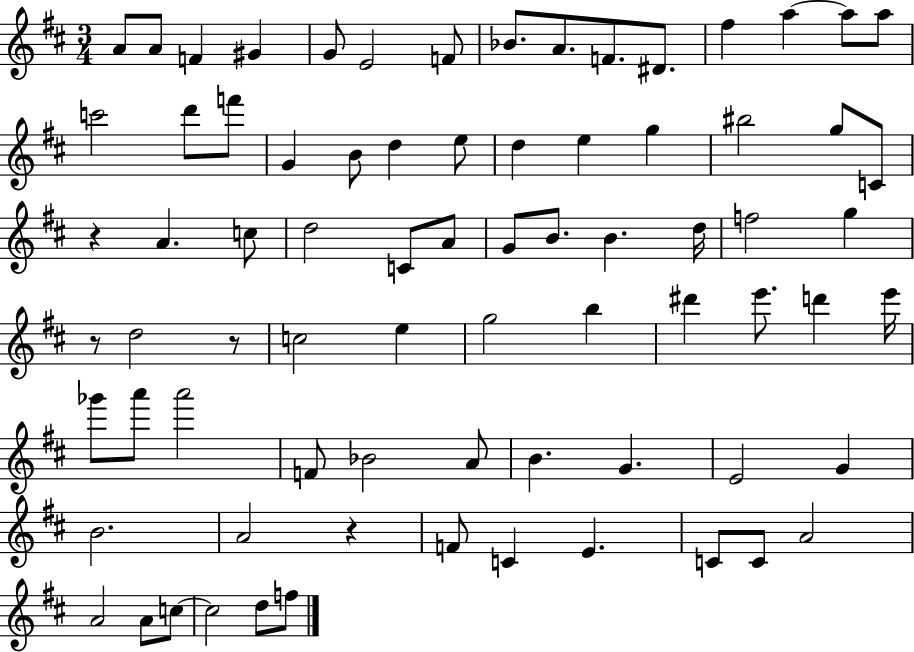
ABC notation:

X:1
T:
M:3/4
L:1/8
K:D
A A =F2 ^G2 | G E4 =F | _B3/2 A3/2 =F3/2 ^D3/2 | f2 a2- a a |
=c'4 d' =f' | G2 B d2 e | d2 e2 g2 | ^b4 g =C |
z2 A3 =c | d4 =C A | G B3/2 B3 d/2 | =f4 g2 |
z d4 z | =c4 e2 | g4 b2 | ^d'2 e'3/2 =d'2 e'/2 |
_g' a' a'4 | =F _B4 A | B3 G3 | E4 G2 |
B6 | A4 z2 | =F =C2 E3 | =C =C A4 |
A4 A =c- | =c4 d =f |]